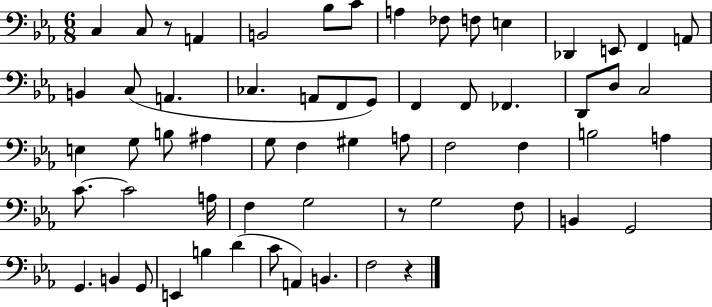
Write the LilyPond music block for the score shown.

{
  \clef bass
  \numericTimeSignature
  \time 6/8
  \key ees \major
  c4 c8 r8 a,4 | b,2 bes8 c'8 | a4 fes8 f8 e4 | des,4 e,8 f,4 a,8 | \break b,4 c8( a,4. | ces4. a,8 f,8 g,8) | f,4 f,8 fes,4. | d,8 d8 c2 | \break e4 g8 b8 ais4 | g8 f4 gis4 a8 | f2 f4 | b2 a4 | \break c'8.~ c'2 a16 | f4 g2 | r8 g2 f8 | b,4 g,2 | \break g,4. b,4 g,8 | e,4 b4 d'4( | c'8 a,4) b,4. | f2 r4 | \break \bar "|."
}